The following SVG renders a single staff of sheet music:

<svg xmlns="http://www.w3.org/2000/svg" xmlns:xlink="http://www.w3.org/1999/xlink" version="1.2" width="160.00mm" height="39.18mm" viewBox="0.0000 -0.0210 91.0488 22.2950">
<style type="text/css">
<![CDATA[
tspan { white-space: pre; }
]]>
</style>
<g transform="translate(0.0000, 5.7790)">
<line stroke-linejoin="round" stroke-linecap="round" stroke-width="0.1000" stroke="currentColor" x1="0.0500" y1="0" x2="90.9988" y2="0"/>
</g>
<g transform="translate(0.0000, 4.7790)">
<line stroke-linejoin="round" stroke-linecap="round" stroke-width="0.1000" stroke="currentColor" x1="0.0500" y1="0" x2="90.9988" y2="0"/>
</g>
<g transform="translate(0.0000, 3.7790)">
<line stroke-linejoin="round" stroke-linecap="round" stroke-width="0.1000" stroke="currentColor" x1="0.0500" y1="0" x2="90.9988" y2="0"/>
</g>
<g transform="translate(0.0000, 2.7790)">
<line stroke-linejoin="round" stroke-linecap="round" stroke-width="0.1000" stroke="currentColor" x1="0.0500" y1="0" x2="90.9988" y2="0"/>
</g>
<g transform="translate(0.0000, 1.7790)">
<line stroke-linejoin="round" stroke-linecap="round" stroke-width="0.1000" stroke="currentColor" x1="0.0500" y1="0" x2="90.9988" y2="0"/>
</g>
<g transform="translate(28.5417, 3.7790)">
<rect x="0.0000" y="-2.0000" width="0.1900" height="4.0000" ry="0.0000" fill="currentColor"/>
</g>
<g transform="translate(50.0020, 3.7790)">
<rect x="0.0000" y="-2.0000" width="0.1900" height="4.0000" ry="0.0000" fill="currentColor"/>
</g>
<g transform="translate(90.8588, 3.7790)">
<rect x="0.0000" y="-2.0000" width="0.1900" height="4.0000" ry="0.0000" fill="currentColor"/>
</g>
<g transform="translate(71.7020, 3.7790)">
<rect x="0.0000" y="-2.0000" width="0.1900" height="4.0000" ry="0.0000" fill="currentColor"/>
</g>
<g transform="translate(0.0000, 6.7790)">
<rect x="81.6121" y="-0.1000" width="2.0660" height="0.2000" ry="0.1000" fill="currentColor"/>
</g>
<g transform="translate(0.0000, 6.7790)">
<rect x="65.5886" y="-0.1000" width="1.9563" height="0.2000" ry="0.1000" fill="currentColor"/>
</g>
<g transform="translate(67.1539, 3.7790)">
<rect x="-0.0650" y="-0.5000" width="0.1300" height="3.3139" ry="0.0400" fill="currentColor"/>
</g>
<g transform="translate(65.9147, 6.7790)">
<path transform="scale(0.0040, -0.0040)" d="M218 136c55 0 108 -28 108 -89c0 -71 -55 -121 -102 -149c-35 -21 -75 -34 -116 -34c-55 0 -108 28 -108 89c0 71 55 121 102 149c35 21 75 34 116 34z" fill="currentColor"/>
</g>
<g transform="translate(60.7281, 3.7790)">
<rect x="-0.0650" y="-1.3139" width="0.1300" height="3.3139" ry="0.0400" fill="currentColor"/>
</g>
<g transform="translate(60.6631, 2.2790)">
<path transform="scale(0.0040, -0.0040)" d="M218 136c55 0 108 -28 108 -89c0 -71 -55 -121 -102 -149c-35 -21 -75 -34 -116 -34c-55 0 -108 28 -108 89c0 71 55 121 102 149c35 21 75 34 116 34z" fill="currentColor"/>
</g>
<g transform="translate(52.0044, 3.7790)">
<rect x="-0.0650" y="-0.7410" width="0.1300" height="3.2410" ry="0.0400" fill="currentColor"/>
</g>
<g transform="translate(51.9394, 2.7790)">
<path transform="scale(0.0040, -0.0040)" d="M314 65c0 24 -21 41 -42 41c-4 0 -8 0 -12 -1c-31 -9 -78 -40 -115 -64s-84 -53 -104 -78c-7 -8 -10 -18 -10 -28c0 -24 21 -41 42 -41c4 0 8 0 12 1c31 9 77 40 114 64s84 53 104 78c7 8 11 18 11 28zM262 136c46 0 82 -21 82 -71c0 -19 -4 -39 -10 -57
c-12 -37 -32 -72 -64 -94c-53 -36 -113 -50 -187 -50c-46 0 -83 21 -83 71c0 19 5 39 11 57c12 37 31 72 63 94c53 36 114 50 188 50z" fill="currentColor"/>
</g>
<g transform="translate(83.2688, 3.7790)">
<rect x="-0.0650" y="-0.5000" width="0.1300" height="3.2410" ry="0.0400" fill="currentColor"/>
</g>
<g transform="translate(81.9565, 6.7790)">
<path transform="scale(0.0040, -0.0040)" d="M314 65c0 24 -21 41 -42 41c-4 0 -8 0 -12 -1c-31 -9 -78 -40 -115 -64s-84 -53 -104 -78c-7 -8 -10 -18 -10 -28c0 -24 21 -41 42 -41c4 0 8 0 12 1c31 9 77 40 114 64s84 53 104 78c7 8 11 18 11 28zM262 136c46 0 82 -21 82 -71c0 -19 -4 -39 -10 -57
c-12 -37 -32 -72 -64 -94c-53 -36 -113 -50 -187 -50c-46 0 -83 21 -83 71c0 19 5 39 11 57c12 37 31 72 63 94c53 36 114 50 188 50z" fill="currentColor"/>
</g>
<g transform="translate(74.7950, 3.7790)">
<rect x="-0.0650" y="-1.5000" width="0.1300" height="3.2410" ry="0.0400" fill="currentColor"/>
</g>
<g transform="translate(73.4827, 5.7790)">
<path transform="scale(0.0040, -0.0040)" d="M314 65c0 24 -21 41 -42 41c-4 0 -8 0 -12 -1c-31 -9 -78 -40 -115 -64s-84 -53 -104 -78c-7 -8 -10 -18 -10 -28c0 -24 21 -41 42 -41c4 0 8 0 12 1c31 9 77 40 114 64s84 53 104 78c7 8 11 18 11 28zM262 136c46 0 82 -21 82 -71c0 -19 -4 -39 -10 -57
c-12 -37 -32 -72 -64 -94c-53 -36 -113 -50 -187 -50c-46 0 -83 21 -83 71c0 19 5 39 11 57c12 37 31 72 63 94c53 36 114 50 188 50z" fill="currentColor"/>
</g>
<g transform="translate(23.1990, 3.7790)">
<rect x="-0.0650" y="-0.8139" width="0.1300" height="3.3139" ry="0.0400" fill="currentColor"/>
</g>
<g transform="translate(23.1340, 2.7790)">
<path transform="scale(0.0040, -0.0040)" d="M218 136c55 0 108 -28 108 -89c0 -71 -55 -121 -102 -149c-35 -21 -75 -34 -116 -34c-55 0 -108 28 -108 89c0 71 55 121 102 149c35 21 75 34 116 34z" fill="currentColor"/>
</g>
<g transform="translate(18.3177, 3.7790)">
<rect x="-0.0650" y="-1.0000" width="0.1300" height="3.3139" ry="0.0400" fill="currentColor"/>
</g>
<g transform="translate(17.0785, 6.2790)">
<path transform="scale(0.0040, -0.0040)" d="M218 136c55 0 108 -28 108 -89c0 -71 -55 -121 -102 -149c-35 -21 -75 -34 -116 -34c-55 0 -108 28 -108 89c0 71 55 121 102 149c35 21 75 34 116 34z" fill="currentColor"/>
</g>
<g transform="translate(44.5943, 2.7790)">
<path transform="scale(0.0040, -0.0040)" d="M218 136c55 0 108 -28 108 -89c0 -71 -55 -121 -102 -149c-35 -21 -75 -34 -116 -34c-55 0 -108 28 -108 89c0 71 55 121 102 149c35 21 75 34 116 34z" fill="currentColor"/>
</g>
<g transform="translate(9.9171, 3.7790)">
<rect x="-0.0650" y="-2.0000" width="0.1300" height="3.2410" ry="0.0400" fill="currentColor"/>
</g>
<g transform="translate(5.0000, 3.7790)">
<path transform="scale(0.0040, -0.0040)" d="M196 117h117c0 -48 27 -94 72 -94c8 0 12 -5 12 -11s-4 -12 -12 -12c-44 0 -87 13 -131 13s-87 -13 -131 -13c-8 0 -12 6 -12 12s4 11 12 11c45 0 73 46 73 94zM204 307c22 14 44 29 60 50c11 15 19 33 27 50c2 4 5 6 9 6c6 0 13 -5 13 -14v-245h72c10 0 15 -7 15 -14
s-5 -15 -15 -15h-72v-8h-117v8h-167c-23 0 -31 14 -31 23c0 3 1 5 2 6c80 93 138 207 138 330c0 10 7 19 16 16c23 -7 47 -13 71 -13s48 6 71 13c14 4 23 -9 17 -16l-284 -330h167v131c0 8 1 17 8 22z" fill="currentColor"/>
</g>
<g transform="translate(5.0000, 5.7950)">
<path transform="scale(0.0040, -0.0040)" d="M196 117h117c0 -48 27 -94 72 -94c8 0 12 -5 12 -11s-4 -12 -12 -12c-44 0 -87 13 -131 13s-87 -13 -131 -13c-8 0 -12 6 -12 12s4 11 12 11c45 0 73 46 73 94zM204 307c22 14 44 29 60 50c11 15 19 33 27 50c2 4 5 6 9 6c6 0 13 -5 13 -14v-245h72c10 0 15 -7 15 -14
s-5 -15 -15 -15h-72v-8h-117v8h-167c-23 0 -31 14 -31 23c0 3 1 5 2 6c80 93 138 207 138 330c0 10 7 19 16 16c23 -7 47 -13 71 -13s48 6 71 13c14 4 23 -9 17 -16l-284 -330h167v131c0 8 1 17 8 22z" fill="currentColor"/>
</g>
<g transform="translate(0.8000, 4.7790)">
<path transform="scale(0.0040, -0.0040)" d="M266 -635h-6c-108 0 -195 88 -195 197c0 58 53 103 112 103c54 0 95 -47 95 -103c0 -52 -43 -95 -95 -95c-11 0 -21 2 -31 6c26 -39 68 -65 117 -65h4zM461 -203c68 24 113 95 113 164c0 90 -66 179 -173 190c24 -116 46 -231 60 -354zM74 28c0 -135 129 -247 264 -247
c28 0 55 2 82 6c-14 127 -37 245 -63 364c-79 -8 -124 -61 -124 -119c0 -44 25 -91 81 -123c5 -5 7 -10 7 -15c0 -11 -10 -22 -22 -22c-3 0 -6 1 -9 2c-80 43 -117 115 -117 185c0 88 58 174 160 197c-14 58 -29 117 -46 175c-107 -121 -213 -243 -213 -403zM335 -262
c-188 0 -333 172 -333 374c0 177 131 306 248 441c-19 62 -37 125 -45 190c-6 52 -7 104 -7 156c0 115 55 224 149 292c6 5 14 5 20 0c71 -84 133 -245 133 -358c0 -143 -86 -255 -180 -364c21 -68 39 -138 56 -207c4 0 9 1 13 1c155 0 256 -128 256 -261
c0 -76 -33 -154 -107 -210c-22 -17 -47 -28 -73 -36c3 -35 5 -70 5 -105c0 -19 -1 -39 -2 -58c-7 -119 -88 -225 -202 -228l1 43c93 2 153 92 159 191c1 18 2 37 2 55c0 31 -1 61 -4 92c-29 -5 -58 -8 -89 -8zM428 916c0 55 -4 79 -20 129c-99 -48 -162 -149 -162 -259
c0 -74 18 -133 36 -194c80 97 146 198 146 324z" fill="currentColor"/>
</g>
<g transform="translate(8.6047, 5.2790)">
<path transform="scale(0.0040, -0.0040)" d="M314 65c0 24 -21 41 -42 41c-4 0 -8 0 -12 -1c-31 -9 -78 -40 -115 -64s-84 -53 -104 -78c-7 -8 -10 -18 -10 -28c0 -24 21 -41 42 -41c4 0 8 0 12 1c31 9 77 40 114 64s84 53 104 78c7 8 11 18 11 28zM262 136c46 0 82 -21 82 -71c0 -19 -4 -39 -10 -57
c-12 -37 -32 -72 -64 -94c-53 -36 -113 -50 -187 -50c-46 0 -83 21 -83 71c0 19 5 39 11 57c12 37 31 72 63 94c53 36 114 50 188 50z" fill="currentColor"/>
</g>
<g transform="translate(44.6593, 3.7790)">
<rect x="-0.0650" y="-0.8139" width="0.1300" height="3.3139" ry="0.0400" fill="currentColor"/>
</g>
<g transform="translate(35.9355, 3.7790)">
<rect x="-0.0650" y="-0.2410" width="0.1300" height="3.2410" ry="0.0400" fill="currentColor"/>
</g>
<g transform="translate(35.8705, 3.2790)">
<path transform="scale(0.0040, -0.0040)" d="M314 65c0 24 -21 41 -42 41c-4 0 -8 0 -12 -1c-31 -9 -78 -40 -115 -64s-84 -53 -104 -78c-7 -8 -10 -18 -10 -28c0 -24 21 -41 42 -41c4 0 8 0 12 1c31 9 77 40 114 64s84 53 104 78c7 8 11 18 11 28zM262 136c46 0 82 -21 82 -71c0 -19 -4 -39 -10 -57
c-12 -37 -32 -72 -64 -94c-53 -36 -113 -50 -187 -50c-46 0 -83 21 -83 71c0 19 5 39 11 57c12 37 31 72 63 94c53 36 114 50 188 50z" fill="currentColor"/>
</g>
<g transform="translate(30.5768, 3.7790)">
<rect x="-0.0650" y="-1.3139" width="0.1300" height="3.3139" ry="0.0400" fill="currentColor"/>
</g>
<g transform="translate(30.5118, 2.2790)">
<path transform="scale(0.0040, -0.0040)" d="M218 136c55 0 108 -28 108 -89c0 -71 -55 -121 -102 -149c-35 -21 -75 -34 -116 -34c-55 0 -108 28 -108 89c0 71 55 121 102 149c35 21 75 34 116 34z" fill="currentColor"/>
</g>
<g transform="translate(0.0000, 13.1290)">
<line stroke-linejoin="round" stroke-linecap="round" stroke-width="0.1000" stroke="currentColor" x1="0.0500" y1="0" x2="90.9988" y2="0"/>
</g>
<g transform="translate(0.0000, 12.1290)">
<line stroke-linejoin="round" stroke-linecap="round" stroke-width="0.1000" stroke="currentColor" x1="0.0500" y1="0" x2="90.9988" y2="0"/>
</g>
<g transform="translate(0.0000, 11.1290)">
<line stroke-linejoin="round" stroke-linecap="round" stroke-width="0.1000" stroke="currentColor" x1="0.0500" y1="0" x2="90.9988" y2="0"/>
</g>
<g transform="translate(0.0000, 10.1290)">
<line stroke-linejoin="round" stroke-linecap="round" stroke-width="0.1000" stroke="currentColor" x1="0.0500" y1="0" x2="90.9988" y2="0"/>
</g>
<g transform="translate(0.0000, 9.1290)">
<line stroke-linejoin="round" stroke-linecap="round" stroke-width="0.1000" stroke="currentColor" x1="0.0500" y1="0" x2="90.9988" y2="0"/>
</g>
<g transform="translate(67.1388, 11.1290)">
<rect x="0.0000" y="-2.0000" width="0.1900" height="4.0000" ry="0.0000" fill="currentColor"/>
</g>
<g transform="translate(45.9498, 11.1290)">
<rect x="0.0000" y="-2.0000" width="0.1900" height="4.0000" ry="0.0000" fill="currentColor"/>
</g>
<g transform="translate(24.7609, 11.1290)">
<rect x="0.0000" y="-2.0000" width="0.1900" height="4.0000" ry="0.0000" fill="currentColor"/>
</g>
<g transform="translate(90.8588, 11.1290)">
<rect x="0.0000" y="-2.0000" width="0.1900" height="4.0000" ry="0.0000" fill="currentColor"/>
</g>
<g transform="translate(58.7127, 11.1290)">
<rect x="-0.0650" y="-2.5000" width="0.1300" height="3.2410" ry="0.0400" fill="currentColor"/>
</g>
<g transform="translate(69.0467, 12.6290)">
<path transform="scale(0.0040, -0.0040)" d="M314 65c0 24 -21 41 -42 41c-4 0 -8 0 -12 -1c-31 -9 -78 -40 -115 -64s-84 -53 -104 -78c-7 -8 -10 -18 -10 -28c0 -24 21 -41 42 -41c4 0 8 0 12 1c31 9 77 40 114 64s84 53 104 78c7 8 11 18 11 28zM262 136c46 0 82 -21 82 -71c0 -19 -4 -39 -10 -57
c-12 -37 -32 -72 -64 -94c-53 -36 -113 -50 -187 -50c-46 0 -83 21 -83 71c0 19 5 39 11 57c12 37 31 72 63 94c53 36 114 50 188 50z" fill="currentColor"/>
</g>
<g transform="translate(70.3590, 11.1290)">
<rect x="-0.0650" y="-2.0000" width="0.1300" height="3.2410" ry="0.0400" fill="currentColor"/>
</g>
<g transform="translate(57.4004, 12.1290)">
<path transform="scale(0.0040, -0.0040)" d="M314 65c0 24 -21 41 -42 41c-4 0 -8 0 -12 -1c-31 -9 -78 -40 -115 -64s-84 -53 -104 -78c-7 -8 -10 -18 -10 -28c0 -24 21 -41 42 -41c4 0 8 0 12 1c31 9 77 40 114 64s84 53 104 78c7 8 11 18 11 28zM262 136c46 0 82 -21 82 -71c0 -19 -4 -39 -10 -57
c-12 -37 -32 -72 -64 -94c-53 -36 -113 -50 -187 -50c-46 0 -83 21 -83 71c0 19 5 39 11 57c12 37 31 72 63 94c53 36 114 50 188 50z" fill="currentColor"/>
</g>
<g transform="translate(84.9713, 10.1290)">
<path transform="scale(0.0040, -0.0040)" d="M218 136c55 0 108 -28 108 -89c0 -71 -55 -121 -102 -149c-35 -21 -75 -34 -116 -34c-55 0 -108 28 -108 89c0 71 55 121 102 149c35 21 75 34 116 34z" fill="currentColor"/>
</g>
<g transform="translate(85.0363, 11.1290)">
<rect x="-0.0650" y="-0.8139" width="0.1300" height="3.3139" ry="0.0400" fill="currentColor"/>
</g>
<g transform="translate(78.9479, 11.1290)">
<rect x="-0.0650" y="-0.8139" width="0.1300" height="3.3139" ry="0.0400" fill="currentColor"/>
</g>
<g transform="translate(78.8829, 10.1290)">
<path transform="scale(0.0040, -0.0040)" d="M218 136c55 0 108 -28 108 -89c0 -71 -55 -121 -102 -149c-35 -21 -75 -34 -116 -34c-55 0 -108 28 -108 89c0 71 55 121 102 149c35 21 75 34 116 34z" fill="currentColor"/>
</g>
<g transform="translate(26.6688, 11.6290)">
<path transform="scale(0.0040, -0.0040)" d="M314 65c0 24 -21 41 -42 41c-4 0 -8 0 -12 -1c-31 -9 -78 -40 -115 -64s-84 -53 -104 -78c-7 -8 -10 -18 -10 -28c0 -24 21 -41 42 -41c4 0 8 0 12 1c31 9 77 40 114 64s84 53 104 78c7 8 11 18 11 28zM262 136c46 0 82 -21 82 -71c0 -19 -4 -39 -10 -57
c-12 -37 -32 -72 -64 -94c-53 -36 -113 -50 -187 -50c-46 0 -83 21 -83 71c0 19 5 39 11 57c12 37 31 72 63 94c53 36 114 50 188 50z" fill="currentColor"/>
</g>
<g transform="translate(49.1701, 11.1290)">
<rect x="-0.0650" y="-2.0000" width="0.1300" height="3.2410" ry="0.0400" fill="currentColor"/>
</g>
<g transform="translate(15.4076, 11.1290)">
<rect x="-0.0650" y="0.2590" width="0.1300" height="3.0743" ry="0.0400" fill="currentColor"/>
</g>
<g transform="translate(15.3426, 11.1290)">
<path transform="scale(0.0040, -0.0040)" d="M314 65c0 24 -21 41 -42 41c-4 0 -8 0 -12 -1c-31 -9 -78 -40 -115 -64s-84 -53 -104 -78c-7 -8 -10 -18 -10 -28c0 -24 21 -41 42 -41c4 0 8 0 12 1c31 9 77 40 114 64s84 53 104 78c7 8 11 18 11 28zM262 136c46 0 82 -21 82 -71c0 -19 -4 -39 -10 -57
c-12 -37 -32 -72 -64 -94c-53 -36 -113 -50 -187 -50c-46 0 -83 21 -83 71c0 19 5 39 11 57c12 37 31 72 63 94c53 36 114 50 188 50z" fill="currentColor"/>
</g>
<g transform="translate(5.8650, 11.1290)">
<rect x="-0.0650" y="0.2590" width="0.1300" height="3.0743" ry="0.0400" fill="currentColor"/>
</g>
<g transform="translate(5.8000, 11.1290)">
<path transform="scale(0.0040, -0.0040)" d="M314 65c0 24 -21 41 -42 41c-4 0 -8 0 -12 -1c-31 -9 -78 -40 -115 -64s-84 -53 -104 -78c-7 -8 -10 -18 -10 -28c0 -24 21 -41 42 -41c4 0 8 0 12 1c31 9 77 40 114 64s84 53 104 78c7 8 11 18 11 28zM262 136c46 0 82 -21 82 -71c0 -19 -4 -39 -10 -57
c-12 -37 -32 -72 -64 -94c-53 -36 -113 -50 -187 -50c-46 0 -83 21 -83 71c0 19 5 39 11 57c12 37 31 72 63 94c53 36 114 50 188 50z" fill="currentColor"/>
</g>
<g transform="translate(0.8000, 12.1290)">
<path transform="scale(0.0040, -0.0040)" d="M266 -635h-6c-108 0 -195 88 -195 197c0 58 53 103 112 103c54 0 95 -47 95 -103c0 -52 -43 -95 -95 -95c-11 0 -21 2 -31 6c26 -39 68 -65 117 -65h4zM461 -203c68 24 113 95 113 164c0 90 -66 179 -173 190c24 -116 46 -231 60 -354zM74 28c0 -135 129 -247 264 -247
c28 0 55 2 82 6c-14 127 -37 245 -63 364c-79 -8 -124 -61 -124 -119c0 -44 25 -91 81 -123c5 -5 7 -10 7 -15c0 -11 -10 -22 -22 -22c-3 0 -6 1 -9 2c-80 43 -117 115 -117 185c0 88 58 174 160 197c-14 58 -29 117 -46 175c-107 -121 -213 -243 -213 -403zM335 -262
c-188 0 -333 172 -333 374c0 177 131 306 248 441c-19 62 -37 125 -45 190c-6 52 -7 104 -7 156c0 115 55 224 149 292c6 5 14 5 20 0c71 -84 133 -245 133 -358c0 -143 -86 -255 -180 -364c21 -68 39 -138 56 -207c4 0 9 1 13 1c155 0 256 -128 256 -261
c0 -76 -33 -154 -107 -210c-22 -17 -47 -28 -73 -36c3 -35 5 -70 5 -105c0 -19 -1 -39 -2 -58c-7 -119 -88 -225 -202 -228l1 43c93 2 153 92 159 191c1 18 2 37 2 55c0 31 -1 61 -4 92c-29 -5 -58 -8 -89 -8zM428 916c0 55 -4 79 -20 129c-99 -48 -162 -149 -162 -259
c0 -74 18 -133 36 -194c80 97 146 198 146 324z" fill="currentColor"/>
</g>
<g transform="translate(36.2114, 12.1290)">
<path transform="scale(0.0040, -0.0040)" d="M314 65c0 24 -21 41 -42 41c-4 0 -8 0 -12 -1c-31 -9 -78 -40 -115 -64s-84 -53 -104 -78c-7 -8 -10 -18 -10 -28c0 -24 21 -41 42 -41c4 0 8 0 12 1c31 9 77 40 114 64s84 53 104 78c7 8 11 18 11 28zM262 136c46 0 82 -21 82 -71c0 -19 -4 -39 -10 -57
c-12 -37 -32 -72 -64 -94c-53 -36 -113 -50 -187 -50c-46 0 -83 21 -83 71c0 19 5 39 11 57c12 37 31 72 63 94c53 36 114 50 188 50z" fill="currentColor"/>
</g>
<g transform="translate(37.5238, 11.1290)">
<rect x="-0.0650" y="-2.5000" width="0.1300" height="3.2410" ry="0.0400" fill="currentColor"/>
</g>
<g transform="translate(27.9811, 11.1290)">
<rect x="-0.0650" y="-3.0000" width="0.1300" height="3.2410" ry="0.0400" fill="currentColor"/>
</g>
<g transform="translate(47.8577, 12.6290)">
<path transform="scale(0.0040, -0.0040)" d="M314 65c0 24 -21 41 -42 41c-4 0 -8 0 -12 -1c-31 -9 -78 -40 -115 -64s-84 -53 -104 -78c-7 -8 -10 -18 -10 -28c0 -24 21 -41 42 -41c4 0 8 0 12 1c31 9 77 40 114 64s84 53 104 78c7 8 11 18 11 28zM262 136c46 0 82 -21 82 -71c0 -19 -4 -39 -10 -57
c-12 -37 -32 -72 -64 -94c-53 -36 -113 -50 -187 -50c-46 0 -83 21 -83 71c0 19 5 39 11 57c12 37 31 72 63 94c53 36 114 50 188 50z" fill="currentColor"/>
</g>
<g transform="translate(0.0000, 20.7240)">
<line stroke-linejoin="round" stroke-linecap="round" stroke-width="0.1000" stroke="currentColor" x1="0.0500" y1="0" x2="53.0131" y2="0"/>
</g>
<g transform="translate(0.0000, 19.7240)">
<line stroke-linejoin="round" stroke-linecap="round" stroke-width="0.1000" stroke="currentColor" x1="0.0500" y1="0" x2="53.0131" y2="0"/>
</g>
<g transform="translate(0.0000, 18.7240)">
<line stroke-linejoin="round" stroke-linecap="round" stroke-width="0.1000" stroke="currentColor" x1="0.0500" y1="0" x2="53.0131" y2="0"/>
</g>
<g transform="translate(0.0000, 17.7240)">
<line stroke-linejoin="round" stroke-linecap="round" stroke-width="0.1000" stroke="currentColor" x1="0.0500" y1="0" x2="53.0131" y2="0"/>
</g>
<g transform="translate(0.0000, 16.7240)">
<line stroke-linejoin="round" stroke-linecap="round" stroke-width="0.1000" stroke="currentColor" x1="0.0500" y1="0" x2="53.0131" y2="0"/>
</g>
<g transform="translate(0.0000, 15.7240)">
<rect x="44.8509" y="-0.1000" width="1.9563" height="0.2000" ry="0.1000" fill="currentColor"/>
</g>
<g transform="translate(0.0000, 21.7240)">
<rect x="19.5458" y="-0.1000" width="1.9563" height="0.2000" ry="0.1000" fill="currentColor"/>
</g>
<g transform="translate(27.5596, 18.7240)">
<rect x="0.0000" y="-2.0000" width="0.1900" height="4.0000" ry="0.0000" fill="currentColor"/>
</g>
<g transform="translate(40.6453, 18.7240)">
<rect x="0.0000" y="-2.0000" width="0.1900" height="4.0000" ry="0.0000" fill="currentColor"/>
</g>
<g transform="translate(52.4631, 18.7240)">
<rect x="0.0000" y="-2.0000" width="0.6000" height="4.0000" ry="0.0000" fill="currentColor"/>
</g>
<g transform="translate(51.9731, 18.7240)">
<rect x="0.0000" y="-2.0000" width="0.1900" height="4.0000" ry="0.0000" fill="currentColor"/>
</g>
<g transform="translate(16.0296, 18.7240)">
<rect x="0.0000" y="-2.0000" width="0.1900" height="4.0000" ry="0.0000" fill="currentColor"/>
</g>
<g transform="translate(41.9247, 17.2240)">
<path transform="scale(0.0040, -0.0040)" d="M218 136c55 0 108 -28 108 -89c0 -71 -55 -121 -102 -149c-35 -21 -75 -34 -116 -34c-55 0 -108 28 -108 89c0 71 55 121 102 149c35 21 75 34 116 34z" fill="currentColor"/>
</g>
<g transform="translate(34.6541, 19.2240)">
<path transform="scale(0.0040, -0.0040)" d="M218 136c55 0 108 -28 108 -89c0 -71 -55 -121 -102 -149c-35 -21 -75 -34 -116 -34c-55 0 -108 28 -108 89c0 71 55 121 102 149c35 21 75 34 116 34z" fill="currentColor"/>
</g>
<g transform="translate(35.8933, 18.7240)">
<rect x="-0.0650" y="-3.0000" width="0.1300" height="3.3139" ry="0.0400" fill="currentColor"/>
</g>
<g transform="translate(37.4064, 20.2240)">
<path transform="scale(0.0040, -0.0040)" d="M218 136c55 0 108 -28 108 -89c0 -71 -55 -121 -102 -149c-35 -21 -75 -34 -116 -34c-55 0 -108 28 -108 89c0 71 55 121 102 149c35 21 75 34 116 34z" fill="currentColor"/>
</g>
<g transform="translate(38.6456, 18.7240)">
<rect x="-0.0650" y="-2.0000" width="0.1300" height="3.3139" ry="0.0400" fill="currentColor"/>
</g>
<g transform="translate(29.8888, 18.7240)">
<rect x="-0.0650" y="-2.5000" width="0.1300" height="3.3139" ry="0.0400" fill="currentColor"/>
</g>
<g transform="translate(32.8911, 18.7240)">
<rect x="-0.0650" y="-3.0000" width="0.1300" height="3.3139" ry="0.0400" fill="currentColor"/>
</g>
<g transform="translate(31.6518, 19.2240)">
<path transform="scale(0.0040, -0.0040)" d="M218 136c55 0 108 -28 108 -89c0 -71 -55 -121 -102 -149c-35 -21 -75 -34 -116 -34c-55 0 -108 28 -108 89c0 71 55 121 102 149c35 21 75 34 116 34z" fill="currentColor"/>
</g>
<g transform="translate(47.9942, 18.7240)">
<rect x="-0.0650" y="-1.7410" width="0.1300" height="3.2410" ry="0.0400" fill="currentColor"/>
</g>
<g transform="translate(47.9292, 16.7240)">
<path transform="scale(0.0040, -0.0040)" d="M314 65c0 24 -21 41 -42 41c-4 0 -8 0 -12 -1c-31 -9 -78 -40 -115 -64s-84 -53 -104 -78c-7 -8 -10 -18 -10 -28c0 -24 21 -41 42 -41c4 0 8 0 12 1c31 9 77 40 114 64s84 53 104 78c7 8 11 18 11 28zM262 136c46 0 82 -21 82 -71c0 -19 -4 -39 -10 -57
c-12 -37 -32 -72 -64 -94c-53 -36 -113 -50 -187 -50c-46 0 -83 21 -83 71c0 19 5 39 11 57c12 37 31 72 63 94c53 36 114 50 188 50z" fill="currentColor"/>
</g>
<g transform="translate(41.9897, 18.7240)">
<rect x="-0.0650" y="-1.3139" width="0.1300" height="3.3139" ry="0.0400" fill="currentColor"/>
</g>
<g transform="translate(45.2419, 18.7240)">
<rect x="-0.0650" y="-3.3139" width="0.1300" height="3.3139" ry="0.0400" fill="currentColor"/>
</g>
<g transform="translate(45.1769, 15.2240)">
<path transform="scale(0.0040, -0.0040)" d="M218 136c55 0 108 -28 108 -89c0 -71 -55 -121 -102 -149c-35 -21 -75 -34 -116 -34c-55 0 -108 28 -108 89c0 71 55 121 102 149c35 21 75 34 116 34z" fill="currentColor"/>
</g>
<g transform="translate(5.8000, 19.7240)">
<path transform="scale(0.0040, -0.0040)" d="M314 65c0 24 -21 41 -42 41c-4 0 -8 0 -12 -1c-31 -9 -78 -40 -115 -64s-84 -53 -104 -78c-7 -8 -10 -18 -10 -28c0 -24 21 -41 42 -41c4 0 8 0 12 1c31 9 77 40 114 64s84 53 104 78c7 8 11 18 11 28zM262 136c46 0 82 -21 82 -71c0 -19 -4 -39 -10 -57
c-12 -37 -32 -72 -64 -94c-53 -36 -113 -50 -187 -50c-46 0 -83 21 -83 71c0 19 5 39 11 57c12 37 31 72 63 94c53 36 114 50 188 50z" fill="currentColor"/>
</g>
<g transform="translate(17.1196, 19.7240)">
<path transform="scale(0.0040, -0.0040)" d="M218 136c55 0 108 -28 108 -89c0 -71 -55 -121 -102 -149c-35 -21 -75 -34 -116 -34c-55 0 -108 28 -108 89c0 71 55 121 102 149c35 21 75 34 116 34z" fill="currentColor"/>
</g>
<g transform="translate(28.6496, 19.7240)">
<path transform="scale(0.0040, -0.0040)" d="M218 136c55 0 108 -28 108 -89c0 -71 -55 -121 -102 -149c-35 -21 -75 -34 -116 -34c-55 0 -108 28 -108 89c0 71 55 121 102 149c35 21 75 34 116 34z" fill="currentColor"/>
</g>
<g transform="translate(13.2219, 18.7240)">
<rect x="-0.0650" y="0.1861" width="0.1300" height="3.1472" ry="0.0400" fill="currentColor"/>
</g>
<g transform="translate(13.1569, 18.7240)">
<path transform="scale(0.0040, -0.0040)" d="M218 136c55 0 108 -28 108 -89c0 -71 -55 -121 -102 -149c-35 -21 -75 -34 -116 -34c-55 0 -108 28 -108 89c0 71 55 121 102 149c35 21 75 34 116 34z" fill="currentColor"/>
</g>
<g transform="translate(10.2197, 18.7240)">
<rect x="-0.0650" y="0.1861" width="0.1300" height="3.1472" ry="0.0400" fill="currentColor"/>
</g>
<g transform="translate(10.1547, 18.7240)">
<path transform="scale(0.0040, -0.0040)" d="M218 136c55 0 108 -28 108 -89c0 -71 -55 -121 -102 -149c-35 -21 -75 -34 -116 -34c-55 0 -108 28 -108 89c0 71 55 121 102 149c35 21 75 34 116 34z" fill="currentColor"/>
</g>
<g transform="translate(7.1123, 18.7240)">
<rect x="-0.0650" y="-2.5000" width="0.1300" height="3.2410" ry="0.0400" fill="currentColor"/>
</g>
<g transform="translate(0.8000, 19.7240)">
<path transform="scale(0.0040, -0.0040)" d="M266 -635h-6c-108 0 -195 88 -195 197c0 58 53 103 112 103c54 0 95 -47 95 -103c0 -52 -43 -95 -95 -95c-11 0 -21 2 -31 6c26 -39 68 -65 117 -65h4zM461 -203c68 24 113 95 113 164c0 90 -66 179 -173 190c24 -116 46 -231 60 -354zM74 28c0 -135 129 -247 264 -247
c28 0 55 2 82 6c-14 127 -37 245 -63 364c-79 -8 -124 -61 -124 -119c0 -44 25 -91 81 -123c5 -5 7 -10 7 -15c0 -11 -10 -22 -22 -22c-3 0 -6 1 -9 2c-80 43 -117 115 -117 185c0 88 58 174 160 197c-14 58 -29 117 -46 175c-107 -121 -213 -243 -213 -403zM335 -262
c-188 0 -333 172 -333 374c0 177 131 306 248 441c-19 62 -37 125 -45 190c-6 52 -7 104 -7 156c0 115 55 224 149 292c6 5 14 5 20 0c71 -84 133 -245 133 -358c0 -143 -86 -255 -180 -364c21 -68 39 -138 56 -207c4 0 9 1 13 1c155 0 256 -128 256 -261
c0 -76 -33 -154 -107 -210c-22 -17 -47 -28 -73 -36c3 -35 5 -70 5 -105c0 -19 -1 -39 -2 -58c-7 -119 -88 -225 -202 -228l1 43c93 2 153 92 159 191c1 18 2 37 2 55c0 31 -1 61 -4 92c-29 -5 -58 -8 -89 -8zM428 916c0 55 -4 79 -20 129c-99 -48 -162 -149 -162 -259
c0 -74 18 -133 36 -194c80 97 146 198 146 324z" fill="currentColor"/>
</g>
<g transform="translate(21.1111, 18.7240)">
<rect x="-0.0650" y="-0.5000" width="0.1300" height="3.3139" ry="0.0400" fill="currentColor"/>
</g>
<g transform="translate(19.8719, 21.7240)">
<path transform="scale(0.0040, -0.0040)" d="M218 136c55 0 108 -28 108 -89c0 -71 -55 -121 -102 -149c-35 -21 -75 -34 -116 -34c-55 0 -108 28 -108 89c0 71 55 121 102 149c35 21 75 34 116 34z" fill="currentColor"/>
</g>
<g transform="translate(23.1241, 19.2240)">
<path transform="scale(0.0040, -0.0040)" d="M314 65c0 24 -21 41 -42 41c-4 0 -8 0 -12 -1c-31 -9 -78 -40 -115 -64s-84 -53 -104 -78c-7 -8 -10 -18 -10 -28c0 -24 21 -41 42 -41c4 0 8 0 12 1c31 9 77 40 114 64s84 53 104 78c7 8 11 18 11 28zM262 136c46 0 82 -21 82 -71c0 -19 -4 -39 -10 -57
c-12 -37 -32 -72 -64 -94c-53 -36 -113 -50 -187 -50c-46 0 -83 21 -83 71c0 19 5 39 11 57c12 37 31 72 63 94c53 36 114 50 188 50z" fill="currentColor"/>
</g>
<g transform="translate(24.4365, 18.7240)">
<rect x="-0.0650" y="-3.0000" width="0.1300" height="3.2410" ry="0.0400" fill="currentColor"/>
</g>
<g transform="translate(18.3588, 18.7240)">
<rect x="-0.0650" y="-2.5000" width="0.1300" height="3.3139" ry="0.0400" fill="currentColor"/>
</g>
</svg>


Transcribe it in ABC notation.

X:1
T:
M:4/4
L:1/8
K:C
F4 D2 d2 | e2 c4 d2 | d4 e2 C2 | E4 C4 |
B4 B4 | A4 G4 | F4 G4 | F4 d2 d2 |
G4 B2 B2 | G2 C2 A4 | G2 A2 A2 F2 | e2 b2 f4 |]